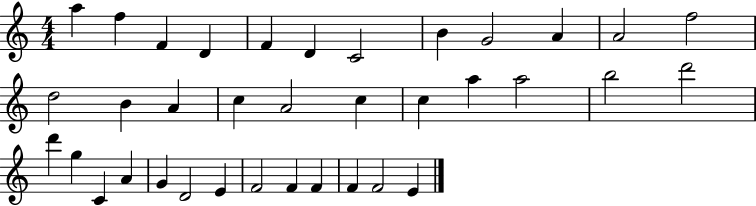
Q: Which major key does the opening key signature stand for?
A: C major